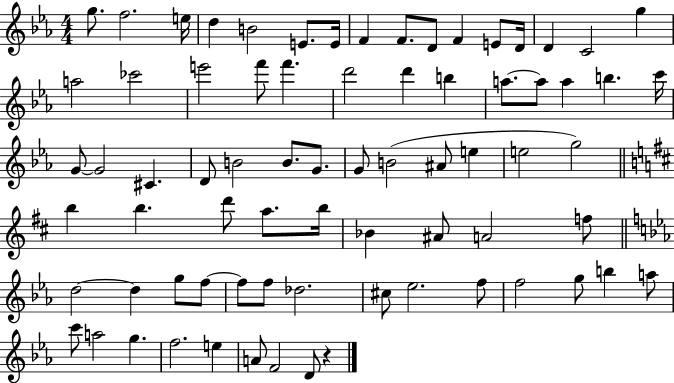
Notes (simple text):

G5/e. F5/h. E5/s D5/q B4/h E4/e. E4/s F4/q F4/e. D4/e F4/q E4/e D4/s D4/q C4/h G5/q A5/h Cb6/h E6/h F6/e F6/q. D6/h D6/q B5/q A5/e. A5/e A5/q B5/q. C6/s G4/e G4/h C#4/q. D4/e B4/h B4/e. G4/e. G4/e B4/h A#4/e E5/q E5/h G5/h B5/q B5/q. D6/e A5/e. B5/s Bb4/q A#4/e A4/h F5/e D5/h D5/q G5/e F5/e F5/e F5/e Db5/h. C#5/e Eb5/h. F5/e F5/h G5/e B5/q A5/e C6/e A5/h G5/q. F5/h. E5/q A4/e F4/h D4/e R/q